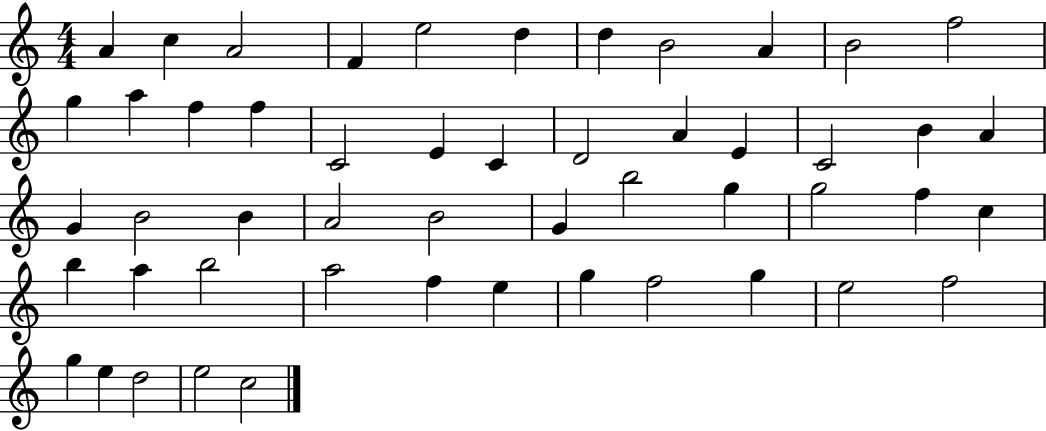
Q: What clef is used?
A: treble